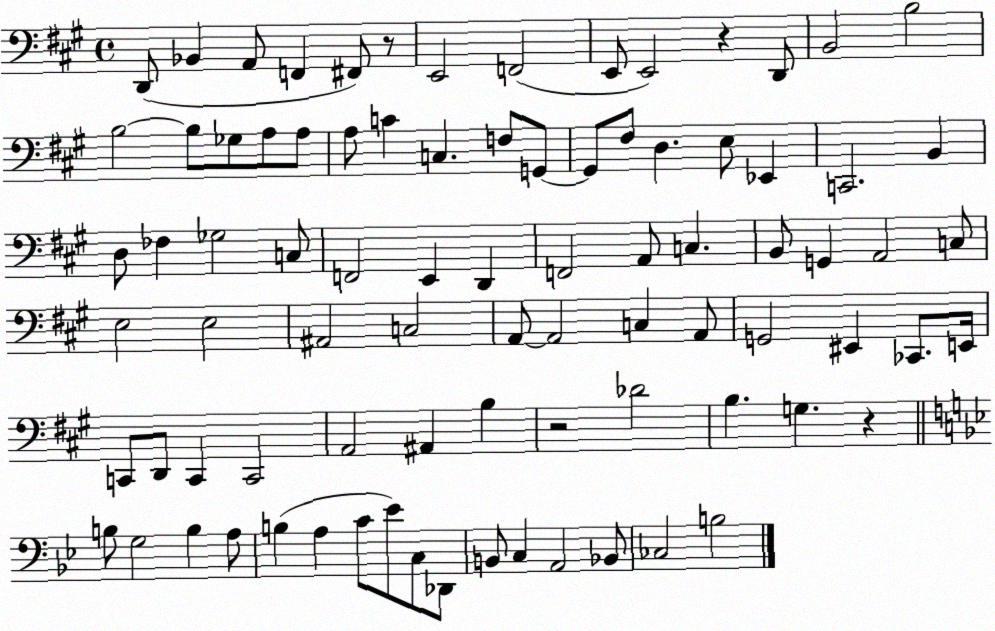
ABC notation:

X:1
T:
M:C
L:1/8
K:A clef=bass
(D,, _B,,2 A,, =F,,2 ^F,,) z | E,,4 (=F,,4 | E,, E,,4) z2 D,, | B,,4 B,4 |
B,4- B, _G, A, A, | A, =C2 =C,3 =F, =G,,- | =G,, F, D,3 E, _E,,2 | =C,,6 B,,2 |
D, _F,2 _G,4 =C, | =F,,4 E,,2 D,,2 | =F,,4 A,, =C,3 | B,, =G,,2 A,,4 =C, |
E,4 E,4 | ^A,,4 =C,4 | A,,- A,,4 =C,2 A,, | =G,,4 ^E,,2 _C,,3/2 =E,,/2 |
=C,, D,, =C,,2 =C,,4 | A,,4 ^A,,2 B,2 | z4 _D4 | B,3 =G,3 z2 ||
K:Bb clef=bass
=B, G,4 =B,2 A, | (=B,2 A,2 C E) C, _D,, | =B,, C,2 A,,4 _B,, | _C,4 =B,4 |]